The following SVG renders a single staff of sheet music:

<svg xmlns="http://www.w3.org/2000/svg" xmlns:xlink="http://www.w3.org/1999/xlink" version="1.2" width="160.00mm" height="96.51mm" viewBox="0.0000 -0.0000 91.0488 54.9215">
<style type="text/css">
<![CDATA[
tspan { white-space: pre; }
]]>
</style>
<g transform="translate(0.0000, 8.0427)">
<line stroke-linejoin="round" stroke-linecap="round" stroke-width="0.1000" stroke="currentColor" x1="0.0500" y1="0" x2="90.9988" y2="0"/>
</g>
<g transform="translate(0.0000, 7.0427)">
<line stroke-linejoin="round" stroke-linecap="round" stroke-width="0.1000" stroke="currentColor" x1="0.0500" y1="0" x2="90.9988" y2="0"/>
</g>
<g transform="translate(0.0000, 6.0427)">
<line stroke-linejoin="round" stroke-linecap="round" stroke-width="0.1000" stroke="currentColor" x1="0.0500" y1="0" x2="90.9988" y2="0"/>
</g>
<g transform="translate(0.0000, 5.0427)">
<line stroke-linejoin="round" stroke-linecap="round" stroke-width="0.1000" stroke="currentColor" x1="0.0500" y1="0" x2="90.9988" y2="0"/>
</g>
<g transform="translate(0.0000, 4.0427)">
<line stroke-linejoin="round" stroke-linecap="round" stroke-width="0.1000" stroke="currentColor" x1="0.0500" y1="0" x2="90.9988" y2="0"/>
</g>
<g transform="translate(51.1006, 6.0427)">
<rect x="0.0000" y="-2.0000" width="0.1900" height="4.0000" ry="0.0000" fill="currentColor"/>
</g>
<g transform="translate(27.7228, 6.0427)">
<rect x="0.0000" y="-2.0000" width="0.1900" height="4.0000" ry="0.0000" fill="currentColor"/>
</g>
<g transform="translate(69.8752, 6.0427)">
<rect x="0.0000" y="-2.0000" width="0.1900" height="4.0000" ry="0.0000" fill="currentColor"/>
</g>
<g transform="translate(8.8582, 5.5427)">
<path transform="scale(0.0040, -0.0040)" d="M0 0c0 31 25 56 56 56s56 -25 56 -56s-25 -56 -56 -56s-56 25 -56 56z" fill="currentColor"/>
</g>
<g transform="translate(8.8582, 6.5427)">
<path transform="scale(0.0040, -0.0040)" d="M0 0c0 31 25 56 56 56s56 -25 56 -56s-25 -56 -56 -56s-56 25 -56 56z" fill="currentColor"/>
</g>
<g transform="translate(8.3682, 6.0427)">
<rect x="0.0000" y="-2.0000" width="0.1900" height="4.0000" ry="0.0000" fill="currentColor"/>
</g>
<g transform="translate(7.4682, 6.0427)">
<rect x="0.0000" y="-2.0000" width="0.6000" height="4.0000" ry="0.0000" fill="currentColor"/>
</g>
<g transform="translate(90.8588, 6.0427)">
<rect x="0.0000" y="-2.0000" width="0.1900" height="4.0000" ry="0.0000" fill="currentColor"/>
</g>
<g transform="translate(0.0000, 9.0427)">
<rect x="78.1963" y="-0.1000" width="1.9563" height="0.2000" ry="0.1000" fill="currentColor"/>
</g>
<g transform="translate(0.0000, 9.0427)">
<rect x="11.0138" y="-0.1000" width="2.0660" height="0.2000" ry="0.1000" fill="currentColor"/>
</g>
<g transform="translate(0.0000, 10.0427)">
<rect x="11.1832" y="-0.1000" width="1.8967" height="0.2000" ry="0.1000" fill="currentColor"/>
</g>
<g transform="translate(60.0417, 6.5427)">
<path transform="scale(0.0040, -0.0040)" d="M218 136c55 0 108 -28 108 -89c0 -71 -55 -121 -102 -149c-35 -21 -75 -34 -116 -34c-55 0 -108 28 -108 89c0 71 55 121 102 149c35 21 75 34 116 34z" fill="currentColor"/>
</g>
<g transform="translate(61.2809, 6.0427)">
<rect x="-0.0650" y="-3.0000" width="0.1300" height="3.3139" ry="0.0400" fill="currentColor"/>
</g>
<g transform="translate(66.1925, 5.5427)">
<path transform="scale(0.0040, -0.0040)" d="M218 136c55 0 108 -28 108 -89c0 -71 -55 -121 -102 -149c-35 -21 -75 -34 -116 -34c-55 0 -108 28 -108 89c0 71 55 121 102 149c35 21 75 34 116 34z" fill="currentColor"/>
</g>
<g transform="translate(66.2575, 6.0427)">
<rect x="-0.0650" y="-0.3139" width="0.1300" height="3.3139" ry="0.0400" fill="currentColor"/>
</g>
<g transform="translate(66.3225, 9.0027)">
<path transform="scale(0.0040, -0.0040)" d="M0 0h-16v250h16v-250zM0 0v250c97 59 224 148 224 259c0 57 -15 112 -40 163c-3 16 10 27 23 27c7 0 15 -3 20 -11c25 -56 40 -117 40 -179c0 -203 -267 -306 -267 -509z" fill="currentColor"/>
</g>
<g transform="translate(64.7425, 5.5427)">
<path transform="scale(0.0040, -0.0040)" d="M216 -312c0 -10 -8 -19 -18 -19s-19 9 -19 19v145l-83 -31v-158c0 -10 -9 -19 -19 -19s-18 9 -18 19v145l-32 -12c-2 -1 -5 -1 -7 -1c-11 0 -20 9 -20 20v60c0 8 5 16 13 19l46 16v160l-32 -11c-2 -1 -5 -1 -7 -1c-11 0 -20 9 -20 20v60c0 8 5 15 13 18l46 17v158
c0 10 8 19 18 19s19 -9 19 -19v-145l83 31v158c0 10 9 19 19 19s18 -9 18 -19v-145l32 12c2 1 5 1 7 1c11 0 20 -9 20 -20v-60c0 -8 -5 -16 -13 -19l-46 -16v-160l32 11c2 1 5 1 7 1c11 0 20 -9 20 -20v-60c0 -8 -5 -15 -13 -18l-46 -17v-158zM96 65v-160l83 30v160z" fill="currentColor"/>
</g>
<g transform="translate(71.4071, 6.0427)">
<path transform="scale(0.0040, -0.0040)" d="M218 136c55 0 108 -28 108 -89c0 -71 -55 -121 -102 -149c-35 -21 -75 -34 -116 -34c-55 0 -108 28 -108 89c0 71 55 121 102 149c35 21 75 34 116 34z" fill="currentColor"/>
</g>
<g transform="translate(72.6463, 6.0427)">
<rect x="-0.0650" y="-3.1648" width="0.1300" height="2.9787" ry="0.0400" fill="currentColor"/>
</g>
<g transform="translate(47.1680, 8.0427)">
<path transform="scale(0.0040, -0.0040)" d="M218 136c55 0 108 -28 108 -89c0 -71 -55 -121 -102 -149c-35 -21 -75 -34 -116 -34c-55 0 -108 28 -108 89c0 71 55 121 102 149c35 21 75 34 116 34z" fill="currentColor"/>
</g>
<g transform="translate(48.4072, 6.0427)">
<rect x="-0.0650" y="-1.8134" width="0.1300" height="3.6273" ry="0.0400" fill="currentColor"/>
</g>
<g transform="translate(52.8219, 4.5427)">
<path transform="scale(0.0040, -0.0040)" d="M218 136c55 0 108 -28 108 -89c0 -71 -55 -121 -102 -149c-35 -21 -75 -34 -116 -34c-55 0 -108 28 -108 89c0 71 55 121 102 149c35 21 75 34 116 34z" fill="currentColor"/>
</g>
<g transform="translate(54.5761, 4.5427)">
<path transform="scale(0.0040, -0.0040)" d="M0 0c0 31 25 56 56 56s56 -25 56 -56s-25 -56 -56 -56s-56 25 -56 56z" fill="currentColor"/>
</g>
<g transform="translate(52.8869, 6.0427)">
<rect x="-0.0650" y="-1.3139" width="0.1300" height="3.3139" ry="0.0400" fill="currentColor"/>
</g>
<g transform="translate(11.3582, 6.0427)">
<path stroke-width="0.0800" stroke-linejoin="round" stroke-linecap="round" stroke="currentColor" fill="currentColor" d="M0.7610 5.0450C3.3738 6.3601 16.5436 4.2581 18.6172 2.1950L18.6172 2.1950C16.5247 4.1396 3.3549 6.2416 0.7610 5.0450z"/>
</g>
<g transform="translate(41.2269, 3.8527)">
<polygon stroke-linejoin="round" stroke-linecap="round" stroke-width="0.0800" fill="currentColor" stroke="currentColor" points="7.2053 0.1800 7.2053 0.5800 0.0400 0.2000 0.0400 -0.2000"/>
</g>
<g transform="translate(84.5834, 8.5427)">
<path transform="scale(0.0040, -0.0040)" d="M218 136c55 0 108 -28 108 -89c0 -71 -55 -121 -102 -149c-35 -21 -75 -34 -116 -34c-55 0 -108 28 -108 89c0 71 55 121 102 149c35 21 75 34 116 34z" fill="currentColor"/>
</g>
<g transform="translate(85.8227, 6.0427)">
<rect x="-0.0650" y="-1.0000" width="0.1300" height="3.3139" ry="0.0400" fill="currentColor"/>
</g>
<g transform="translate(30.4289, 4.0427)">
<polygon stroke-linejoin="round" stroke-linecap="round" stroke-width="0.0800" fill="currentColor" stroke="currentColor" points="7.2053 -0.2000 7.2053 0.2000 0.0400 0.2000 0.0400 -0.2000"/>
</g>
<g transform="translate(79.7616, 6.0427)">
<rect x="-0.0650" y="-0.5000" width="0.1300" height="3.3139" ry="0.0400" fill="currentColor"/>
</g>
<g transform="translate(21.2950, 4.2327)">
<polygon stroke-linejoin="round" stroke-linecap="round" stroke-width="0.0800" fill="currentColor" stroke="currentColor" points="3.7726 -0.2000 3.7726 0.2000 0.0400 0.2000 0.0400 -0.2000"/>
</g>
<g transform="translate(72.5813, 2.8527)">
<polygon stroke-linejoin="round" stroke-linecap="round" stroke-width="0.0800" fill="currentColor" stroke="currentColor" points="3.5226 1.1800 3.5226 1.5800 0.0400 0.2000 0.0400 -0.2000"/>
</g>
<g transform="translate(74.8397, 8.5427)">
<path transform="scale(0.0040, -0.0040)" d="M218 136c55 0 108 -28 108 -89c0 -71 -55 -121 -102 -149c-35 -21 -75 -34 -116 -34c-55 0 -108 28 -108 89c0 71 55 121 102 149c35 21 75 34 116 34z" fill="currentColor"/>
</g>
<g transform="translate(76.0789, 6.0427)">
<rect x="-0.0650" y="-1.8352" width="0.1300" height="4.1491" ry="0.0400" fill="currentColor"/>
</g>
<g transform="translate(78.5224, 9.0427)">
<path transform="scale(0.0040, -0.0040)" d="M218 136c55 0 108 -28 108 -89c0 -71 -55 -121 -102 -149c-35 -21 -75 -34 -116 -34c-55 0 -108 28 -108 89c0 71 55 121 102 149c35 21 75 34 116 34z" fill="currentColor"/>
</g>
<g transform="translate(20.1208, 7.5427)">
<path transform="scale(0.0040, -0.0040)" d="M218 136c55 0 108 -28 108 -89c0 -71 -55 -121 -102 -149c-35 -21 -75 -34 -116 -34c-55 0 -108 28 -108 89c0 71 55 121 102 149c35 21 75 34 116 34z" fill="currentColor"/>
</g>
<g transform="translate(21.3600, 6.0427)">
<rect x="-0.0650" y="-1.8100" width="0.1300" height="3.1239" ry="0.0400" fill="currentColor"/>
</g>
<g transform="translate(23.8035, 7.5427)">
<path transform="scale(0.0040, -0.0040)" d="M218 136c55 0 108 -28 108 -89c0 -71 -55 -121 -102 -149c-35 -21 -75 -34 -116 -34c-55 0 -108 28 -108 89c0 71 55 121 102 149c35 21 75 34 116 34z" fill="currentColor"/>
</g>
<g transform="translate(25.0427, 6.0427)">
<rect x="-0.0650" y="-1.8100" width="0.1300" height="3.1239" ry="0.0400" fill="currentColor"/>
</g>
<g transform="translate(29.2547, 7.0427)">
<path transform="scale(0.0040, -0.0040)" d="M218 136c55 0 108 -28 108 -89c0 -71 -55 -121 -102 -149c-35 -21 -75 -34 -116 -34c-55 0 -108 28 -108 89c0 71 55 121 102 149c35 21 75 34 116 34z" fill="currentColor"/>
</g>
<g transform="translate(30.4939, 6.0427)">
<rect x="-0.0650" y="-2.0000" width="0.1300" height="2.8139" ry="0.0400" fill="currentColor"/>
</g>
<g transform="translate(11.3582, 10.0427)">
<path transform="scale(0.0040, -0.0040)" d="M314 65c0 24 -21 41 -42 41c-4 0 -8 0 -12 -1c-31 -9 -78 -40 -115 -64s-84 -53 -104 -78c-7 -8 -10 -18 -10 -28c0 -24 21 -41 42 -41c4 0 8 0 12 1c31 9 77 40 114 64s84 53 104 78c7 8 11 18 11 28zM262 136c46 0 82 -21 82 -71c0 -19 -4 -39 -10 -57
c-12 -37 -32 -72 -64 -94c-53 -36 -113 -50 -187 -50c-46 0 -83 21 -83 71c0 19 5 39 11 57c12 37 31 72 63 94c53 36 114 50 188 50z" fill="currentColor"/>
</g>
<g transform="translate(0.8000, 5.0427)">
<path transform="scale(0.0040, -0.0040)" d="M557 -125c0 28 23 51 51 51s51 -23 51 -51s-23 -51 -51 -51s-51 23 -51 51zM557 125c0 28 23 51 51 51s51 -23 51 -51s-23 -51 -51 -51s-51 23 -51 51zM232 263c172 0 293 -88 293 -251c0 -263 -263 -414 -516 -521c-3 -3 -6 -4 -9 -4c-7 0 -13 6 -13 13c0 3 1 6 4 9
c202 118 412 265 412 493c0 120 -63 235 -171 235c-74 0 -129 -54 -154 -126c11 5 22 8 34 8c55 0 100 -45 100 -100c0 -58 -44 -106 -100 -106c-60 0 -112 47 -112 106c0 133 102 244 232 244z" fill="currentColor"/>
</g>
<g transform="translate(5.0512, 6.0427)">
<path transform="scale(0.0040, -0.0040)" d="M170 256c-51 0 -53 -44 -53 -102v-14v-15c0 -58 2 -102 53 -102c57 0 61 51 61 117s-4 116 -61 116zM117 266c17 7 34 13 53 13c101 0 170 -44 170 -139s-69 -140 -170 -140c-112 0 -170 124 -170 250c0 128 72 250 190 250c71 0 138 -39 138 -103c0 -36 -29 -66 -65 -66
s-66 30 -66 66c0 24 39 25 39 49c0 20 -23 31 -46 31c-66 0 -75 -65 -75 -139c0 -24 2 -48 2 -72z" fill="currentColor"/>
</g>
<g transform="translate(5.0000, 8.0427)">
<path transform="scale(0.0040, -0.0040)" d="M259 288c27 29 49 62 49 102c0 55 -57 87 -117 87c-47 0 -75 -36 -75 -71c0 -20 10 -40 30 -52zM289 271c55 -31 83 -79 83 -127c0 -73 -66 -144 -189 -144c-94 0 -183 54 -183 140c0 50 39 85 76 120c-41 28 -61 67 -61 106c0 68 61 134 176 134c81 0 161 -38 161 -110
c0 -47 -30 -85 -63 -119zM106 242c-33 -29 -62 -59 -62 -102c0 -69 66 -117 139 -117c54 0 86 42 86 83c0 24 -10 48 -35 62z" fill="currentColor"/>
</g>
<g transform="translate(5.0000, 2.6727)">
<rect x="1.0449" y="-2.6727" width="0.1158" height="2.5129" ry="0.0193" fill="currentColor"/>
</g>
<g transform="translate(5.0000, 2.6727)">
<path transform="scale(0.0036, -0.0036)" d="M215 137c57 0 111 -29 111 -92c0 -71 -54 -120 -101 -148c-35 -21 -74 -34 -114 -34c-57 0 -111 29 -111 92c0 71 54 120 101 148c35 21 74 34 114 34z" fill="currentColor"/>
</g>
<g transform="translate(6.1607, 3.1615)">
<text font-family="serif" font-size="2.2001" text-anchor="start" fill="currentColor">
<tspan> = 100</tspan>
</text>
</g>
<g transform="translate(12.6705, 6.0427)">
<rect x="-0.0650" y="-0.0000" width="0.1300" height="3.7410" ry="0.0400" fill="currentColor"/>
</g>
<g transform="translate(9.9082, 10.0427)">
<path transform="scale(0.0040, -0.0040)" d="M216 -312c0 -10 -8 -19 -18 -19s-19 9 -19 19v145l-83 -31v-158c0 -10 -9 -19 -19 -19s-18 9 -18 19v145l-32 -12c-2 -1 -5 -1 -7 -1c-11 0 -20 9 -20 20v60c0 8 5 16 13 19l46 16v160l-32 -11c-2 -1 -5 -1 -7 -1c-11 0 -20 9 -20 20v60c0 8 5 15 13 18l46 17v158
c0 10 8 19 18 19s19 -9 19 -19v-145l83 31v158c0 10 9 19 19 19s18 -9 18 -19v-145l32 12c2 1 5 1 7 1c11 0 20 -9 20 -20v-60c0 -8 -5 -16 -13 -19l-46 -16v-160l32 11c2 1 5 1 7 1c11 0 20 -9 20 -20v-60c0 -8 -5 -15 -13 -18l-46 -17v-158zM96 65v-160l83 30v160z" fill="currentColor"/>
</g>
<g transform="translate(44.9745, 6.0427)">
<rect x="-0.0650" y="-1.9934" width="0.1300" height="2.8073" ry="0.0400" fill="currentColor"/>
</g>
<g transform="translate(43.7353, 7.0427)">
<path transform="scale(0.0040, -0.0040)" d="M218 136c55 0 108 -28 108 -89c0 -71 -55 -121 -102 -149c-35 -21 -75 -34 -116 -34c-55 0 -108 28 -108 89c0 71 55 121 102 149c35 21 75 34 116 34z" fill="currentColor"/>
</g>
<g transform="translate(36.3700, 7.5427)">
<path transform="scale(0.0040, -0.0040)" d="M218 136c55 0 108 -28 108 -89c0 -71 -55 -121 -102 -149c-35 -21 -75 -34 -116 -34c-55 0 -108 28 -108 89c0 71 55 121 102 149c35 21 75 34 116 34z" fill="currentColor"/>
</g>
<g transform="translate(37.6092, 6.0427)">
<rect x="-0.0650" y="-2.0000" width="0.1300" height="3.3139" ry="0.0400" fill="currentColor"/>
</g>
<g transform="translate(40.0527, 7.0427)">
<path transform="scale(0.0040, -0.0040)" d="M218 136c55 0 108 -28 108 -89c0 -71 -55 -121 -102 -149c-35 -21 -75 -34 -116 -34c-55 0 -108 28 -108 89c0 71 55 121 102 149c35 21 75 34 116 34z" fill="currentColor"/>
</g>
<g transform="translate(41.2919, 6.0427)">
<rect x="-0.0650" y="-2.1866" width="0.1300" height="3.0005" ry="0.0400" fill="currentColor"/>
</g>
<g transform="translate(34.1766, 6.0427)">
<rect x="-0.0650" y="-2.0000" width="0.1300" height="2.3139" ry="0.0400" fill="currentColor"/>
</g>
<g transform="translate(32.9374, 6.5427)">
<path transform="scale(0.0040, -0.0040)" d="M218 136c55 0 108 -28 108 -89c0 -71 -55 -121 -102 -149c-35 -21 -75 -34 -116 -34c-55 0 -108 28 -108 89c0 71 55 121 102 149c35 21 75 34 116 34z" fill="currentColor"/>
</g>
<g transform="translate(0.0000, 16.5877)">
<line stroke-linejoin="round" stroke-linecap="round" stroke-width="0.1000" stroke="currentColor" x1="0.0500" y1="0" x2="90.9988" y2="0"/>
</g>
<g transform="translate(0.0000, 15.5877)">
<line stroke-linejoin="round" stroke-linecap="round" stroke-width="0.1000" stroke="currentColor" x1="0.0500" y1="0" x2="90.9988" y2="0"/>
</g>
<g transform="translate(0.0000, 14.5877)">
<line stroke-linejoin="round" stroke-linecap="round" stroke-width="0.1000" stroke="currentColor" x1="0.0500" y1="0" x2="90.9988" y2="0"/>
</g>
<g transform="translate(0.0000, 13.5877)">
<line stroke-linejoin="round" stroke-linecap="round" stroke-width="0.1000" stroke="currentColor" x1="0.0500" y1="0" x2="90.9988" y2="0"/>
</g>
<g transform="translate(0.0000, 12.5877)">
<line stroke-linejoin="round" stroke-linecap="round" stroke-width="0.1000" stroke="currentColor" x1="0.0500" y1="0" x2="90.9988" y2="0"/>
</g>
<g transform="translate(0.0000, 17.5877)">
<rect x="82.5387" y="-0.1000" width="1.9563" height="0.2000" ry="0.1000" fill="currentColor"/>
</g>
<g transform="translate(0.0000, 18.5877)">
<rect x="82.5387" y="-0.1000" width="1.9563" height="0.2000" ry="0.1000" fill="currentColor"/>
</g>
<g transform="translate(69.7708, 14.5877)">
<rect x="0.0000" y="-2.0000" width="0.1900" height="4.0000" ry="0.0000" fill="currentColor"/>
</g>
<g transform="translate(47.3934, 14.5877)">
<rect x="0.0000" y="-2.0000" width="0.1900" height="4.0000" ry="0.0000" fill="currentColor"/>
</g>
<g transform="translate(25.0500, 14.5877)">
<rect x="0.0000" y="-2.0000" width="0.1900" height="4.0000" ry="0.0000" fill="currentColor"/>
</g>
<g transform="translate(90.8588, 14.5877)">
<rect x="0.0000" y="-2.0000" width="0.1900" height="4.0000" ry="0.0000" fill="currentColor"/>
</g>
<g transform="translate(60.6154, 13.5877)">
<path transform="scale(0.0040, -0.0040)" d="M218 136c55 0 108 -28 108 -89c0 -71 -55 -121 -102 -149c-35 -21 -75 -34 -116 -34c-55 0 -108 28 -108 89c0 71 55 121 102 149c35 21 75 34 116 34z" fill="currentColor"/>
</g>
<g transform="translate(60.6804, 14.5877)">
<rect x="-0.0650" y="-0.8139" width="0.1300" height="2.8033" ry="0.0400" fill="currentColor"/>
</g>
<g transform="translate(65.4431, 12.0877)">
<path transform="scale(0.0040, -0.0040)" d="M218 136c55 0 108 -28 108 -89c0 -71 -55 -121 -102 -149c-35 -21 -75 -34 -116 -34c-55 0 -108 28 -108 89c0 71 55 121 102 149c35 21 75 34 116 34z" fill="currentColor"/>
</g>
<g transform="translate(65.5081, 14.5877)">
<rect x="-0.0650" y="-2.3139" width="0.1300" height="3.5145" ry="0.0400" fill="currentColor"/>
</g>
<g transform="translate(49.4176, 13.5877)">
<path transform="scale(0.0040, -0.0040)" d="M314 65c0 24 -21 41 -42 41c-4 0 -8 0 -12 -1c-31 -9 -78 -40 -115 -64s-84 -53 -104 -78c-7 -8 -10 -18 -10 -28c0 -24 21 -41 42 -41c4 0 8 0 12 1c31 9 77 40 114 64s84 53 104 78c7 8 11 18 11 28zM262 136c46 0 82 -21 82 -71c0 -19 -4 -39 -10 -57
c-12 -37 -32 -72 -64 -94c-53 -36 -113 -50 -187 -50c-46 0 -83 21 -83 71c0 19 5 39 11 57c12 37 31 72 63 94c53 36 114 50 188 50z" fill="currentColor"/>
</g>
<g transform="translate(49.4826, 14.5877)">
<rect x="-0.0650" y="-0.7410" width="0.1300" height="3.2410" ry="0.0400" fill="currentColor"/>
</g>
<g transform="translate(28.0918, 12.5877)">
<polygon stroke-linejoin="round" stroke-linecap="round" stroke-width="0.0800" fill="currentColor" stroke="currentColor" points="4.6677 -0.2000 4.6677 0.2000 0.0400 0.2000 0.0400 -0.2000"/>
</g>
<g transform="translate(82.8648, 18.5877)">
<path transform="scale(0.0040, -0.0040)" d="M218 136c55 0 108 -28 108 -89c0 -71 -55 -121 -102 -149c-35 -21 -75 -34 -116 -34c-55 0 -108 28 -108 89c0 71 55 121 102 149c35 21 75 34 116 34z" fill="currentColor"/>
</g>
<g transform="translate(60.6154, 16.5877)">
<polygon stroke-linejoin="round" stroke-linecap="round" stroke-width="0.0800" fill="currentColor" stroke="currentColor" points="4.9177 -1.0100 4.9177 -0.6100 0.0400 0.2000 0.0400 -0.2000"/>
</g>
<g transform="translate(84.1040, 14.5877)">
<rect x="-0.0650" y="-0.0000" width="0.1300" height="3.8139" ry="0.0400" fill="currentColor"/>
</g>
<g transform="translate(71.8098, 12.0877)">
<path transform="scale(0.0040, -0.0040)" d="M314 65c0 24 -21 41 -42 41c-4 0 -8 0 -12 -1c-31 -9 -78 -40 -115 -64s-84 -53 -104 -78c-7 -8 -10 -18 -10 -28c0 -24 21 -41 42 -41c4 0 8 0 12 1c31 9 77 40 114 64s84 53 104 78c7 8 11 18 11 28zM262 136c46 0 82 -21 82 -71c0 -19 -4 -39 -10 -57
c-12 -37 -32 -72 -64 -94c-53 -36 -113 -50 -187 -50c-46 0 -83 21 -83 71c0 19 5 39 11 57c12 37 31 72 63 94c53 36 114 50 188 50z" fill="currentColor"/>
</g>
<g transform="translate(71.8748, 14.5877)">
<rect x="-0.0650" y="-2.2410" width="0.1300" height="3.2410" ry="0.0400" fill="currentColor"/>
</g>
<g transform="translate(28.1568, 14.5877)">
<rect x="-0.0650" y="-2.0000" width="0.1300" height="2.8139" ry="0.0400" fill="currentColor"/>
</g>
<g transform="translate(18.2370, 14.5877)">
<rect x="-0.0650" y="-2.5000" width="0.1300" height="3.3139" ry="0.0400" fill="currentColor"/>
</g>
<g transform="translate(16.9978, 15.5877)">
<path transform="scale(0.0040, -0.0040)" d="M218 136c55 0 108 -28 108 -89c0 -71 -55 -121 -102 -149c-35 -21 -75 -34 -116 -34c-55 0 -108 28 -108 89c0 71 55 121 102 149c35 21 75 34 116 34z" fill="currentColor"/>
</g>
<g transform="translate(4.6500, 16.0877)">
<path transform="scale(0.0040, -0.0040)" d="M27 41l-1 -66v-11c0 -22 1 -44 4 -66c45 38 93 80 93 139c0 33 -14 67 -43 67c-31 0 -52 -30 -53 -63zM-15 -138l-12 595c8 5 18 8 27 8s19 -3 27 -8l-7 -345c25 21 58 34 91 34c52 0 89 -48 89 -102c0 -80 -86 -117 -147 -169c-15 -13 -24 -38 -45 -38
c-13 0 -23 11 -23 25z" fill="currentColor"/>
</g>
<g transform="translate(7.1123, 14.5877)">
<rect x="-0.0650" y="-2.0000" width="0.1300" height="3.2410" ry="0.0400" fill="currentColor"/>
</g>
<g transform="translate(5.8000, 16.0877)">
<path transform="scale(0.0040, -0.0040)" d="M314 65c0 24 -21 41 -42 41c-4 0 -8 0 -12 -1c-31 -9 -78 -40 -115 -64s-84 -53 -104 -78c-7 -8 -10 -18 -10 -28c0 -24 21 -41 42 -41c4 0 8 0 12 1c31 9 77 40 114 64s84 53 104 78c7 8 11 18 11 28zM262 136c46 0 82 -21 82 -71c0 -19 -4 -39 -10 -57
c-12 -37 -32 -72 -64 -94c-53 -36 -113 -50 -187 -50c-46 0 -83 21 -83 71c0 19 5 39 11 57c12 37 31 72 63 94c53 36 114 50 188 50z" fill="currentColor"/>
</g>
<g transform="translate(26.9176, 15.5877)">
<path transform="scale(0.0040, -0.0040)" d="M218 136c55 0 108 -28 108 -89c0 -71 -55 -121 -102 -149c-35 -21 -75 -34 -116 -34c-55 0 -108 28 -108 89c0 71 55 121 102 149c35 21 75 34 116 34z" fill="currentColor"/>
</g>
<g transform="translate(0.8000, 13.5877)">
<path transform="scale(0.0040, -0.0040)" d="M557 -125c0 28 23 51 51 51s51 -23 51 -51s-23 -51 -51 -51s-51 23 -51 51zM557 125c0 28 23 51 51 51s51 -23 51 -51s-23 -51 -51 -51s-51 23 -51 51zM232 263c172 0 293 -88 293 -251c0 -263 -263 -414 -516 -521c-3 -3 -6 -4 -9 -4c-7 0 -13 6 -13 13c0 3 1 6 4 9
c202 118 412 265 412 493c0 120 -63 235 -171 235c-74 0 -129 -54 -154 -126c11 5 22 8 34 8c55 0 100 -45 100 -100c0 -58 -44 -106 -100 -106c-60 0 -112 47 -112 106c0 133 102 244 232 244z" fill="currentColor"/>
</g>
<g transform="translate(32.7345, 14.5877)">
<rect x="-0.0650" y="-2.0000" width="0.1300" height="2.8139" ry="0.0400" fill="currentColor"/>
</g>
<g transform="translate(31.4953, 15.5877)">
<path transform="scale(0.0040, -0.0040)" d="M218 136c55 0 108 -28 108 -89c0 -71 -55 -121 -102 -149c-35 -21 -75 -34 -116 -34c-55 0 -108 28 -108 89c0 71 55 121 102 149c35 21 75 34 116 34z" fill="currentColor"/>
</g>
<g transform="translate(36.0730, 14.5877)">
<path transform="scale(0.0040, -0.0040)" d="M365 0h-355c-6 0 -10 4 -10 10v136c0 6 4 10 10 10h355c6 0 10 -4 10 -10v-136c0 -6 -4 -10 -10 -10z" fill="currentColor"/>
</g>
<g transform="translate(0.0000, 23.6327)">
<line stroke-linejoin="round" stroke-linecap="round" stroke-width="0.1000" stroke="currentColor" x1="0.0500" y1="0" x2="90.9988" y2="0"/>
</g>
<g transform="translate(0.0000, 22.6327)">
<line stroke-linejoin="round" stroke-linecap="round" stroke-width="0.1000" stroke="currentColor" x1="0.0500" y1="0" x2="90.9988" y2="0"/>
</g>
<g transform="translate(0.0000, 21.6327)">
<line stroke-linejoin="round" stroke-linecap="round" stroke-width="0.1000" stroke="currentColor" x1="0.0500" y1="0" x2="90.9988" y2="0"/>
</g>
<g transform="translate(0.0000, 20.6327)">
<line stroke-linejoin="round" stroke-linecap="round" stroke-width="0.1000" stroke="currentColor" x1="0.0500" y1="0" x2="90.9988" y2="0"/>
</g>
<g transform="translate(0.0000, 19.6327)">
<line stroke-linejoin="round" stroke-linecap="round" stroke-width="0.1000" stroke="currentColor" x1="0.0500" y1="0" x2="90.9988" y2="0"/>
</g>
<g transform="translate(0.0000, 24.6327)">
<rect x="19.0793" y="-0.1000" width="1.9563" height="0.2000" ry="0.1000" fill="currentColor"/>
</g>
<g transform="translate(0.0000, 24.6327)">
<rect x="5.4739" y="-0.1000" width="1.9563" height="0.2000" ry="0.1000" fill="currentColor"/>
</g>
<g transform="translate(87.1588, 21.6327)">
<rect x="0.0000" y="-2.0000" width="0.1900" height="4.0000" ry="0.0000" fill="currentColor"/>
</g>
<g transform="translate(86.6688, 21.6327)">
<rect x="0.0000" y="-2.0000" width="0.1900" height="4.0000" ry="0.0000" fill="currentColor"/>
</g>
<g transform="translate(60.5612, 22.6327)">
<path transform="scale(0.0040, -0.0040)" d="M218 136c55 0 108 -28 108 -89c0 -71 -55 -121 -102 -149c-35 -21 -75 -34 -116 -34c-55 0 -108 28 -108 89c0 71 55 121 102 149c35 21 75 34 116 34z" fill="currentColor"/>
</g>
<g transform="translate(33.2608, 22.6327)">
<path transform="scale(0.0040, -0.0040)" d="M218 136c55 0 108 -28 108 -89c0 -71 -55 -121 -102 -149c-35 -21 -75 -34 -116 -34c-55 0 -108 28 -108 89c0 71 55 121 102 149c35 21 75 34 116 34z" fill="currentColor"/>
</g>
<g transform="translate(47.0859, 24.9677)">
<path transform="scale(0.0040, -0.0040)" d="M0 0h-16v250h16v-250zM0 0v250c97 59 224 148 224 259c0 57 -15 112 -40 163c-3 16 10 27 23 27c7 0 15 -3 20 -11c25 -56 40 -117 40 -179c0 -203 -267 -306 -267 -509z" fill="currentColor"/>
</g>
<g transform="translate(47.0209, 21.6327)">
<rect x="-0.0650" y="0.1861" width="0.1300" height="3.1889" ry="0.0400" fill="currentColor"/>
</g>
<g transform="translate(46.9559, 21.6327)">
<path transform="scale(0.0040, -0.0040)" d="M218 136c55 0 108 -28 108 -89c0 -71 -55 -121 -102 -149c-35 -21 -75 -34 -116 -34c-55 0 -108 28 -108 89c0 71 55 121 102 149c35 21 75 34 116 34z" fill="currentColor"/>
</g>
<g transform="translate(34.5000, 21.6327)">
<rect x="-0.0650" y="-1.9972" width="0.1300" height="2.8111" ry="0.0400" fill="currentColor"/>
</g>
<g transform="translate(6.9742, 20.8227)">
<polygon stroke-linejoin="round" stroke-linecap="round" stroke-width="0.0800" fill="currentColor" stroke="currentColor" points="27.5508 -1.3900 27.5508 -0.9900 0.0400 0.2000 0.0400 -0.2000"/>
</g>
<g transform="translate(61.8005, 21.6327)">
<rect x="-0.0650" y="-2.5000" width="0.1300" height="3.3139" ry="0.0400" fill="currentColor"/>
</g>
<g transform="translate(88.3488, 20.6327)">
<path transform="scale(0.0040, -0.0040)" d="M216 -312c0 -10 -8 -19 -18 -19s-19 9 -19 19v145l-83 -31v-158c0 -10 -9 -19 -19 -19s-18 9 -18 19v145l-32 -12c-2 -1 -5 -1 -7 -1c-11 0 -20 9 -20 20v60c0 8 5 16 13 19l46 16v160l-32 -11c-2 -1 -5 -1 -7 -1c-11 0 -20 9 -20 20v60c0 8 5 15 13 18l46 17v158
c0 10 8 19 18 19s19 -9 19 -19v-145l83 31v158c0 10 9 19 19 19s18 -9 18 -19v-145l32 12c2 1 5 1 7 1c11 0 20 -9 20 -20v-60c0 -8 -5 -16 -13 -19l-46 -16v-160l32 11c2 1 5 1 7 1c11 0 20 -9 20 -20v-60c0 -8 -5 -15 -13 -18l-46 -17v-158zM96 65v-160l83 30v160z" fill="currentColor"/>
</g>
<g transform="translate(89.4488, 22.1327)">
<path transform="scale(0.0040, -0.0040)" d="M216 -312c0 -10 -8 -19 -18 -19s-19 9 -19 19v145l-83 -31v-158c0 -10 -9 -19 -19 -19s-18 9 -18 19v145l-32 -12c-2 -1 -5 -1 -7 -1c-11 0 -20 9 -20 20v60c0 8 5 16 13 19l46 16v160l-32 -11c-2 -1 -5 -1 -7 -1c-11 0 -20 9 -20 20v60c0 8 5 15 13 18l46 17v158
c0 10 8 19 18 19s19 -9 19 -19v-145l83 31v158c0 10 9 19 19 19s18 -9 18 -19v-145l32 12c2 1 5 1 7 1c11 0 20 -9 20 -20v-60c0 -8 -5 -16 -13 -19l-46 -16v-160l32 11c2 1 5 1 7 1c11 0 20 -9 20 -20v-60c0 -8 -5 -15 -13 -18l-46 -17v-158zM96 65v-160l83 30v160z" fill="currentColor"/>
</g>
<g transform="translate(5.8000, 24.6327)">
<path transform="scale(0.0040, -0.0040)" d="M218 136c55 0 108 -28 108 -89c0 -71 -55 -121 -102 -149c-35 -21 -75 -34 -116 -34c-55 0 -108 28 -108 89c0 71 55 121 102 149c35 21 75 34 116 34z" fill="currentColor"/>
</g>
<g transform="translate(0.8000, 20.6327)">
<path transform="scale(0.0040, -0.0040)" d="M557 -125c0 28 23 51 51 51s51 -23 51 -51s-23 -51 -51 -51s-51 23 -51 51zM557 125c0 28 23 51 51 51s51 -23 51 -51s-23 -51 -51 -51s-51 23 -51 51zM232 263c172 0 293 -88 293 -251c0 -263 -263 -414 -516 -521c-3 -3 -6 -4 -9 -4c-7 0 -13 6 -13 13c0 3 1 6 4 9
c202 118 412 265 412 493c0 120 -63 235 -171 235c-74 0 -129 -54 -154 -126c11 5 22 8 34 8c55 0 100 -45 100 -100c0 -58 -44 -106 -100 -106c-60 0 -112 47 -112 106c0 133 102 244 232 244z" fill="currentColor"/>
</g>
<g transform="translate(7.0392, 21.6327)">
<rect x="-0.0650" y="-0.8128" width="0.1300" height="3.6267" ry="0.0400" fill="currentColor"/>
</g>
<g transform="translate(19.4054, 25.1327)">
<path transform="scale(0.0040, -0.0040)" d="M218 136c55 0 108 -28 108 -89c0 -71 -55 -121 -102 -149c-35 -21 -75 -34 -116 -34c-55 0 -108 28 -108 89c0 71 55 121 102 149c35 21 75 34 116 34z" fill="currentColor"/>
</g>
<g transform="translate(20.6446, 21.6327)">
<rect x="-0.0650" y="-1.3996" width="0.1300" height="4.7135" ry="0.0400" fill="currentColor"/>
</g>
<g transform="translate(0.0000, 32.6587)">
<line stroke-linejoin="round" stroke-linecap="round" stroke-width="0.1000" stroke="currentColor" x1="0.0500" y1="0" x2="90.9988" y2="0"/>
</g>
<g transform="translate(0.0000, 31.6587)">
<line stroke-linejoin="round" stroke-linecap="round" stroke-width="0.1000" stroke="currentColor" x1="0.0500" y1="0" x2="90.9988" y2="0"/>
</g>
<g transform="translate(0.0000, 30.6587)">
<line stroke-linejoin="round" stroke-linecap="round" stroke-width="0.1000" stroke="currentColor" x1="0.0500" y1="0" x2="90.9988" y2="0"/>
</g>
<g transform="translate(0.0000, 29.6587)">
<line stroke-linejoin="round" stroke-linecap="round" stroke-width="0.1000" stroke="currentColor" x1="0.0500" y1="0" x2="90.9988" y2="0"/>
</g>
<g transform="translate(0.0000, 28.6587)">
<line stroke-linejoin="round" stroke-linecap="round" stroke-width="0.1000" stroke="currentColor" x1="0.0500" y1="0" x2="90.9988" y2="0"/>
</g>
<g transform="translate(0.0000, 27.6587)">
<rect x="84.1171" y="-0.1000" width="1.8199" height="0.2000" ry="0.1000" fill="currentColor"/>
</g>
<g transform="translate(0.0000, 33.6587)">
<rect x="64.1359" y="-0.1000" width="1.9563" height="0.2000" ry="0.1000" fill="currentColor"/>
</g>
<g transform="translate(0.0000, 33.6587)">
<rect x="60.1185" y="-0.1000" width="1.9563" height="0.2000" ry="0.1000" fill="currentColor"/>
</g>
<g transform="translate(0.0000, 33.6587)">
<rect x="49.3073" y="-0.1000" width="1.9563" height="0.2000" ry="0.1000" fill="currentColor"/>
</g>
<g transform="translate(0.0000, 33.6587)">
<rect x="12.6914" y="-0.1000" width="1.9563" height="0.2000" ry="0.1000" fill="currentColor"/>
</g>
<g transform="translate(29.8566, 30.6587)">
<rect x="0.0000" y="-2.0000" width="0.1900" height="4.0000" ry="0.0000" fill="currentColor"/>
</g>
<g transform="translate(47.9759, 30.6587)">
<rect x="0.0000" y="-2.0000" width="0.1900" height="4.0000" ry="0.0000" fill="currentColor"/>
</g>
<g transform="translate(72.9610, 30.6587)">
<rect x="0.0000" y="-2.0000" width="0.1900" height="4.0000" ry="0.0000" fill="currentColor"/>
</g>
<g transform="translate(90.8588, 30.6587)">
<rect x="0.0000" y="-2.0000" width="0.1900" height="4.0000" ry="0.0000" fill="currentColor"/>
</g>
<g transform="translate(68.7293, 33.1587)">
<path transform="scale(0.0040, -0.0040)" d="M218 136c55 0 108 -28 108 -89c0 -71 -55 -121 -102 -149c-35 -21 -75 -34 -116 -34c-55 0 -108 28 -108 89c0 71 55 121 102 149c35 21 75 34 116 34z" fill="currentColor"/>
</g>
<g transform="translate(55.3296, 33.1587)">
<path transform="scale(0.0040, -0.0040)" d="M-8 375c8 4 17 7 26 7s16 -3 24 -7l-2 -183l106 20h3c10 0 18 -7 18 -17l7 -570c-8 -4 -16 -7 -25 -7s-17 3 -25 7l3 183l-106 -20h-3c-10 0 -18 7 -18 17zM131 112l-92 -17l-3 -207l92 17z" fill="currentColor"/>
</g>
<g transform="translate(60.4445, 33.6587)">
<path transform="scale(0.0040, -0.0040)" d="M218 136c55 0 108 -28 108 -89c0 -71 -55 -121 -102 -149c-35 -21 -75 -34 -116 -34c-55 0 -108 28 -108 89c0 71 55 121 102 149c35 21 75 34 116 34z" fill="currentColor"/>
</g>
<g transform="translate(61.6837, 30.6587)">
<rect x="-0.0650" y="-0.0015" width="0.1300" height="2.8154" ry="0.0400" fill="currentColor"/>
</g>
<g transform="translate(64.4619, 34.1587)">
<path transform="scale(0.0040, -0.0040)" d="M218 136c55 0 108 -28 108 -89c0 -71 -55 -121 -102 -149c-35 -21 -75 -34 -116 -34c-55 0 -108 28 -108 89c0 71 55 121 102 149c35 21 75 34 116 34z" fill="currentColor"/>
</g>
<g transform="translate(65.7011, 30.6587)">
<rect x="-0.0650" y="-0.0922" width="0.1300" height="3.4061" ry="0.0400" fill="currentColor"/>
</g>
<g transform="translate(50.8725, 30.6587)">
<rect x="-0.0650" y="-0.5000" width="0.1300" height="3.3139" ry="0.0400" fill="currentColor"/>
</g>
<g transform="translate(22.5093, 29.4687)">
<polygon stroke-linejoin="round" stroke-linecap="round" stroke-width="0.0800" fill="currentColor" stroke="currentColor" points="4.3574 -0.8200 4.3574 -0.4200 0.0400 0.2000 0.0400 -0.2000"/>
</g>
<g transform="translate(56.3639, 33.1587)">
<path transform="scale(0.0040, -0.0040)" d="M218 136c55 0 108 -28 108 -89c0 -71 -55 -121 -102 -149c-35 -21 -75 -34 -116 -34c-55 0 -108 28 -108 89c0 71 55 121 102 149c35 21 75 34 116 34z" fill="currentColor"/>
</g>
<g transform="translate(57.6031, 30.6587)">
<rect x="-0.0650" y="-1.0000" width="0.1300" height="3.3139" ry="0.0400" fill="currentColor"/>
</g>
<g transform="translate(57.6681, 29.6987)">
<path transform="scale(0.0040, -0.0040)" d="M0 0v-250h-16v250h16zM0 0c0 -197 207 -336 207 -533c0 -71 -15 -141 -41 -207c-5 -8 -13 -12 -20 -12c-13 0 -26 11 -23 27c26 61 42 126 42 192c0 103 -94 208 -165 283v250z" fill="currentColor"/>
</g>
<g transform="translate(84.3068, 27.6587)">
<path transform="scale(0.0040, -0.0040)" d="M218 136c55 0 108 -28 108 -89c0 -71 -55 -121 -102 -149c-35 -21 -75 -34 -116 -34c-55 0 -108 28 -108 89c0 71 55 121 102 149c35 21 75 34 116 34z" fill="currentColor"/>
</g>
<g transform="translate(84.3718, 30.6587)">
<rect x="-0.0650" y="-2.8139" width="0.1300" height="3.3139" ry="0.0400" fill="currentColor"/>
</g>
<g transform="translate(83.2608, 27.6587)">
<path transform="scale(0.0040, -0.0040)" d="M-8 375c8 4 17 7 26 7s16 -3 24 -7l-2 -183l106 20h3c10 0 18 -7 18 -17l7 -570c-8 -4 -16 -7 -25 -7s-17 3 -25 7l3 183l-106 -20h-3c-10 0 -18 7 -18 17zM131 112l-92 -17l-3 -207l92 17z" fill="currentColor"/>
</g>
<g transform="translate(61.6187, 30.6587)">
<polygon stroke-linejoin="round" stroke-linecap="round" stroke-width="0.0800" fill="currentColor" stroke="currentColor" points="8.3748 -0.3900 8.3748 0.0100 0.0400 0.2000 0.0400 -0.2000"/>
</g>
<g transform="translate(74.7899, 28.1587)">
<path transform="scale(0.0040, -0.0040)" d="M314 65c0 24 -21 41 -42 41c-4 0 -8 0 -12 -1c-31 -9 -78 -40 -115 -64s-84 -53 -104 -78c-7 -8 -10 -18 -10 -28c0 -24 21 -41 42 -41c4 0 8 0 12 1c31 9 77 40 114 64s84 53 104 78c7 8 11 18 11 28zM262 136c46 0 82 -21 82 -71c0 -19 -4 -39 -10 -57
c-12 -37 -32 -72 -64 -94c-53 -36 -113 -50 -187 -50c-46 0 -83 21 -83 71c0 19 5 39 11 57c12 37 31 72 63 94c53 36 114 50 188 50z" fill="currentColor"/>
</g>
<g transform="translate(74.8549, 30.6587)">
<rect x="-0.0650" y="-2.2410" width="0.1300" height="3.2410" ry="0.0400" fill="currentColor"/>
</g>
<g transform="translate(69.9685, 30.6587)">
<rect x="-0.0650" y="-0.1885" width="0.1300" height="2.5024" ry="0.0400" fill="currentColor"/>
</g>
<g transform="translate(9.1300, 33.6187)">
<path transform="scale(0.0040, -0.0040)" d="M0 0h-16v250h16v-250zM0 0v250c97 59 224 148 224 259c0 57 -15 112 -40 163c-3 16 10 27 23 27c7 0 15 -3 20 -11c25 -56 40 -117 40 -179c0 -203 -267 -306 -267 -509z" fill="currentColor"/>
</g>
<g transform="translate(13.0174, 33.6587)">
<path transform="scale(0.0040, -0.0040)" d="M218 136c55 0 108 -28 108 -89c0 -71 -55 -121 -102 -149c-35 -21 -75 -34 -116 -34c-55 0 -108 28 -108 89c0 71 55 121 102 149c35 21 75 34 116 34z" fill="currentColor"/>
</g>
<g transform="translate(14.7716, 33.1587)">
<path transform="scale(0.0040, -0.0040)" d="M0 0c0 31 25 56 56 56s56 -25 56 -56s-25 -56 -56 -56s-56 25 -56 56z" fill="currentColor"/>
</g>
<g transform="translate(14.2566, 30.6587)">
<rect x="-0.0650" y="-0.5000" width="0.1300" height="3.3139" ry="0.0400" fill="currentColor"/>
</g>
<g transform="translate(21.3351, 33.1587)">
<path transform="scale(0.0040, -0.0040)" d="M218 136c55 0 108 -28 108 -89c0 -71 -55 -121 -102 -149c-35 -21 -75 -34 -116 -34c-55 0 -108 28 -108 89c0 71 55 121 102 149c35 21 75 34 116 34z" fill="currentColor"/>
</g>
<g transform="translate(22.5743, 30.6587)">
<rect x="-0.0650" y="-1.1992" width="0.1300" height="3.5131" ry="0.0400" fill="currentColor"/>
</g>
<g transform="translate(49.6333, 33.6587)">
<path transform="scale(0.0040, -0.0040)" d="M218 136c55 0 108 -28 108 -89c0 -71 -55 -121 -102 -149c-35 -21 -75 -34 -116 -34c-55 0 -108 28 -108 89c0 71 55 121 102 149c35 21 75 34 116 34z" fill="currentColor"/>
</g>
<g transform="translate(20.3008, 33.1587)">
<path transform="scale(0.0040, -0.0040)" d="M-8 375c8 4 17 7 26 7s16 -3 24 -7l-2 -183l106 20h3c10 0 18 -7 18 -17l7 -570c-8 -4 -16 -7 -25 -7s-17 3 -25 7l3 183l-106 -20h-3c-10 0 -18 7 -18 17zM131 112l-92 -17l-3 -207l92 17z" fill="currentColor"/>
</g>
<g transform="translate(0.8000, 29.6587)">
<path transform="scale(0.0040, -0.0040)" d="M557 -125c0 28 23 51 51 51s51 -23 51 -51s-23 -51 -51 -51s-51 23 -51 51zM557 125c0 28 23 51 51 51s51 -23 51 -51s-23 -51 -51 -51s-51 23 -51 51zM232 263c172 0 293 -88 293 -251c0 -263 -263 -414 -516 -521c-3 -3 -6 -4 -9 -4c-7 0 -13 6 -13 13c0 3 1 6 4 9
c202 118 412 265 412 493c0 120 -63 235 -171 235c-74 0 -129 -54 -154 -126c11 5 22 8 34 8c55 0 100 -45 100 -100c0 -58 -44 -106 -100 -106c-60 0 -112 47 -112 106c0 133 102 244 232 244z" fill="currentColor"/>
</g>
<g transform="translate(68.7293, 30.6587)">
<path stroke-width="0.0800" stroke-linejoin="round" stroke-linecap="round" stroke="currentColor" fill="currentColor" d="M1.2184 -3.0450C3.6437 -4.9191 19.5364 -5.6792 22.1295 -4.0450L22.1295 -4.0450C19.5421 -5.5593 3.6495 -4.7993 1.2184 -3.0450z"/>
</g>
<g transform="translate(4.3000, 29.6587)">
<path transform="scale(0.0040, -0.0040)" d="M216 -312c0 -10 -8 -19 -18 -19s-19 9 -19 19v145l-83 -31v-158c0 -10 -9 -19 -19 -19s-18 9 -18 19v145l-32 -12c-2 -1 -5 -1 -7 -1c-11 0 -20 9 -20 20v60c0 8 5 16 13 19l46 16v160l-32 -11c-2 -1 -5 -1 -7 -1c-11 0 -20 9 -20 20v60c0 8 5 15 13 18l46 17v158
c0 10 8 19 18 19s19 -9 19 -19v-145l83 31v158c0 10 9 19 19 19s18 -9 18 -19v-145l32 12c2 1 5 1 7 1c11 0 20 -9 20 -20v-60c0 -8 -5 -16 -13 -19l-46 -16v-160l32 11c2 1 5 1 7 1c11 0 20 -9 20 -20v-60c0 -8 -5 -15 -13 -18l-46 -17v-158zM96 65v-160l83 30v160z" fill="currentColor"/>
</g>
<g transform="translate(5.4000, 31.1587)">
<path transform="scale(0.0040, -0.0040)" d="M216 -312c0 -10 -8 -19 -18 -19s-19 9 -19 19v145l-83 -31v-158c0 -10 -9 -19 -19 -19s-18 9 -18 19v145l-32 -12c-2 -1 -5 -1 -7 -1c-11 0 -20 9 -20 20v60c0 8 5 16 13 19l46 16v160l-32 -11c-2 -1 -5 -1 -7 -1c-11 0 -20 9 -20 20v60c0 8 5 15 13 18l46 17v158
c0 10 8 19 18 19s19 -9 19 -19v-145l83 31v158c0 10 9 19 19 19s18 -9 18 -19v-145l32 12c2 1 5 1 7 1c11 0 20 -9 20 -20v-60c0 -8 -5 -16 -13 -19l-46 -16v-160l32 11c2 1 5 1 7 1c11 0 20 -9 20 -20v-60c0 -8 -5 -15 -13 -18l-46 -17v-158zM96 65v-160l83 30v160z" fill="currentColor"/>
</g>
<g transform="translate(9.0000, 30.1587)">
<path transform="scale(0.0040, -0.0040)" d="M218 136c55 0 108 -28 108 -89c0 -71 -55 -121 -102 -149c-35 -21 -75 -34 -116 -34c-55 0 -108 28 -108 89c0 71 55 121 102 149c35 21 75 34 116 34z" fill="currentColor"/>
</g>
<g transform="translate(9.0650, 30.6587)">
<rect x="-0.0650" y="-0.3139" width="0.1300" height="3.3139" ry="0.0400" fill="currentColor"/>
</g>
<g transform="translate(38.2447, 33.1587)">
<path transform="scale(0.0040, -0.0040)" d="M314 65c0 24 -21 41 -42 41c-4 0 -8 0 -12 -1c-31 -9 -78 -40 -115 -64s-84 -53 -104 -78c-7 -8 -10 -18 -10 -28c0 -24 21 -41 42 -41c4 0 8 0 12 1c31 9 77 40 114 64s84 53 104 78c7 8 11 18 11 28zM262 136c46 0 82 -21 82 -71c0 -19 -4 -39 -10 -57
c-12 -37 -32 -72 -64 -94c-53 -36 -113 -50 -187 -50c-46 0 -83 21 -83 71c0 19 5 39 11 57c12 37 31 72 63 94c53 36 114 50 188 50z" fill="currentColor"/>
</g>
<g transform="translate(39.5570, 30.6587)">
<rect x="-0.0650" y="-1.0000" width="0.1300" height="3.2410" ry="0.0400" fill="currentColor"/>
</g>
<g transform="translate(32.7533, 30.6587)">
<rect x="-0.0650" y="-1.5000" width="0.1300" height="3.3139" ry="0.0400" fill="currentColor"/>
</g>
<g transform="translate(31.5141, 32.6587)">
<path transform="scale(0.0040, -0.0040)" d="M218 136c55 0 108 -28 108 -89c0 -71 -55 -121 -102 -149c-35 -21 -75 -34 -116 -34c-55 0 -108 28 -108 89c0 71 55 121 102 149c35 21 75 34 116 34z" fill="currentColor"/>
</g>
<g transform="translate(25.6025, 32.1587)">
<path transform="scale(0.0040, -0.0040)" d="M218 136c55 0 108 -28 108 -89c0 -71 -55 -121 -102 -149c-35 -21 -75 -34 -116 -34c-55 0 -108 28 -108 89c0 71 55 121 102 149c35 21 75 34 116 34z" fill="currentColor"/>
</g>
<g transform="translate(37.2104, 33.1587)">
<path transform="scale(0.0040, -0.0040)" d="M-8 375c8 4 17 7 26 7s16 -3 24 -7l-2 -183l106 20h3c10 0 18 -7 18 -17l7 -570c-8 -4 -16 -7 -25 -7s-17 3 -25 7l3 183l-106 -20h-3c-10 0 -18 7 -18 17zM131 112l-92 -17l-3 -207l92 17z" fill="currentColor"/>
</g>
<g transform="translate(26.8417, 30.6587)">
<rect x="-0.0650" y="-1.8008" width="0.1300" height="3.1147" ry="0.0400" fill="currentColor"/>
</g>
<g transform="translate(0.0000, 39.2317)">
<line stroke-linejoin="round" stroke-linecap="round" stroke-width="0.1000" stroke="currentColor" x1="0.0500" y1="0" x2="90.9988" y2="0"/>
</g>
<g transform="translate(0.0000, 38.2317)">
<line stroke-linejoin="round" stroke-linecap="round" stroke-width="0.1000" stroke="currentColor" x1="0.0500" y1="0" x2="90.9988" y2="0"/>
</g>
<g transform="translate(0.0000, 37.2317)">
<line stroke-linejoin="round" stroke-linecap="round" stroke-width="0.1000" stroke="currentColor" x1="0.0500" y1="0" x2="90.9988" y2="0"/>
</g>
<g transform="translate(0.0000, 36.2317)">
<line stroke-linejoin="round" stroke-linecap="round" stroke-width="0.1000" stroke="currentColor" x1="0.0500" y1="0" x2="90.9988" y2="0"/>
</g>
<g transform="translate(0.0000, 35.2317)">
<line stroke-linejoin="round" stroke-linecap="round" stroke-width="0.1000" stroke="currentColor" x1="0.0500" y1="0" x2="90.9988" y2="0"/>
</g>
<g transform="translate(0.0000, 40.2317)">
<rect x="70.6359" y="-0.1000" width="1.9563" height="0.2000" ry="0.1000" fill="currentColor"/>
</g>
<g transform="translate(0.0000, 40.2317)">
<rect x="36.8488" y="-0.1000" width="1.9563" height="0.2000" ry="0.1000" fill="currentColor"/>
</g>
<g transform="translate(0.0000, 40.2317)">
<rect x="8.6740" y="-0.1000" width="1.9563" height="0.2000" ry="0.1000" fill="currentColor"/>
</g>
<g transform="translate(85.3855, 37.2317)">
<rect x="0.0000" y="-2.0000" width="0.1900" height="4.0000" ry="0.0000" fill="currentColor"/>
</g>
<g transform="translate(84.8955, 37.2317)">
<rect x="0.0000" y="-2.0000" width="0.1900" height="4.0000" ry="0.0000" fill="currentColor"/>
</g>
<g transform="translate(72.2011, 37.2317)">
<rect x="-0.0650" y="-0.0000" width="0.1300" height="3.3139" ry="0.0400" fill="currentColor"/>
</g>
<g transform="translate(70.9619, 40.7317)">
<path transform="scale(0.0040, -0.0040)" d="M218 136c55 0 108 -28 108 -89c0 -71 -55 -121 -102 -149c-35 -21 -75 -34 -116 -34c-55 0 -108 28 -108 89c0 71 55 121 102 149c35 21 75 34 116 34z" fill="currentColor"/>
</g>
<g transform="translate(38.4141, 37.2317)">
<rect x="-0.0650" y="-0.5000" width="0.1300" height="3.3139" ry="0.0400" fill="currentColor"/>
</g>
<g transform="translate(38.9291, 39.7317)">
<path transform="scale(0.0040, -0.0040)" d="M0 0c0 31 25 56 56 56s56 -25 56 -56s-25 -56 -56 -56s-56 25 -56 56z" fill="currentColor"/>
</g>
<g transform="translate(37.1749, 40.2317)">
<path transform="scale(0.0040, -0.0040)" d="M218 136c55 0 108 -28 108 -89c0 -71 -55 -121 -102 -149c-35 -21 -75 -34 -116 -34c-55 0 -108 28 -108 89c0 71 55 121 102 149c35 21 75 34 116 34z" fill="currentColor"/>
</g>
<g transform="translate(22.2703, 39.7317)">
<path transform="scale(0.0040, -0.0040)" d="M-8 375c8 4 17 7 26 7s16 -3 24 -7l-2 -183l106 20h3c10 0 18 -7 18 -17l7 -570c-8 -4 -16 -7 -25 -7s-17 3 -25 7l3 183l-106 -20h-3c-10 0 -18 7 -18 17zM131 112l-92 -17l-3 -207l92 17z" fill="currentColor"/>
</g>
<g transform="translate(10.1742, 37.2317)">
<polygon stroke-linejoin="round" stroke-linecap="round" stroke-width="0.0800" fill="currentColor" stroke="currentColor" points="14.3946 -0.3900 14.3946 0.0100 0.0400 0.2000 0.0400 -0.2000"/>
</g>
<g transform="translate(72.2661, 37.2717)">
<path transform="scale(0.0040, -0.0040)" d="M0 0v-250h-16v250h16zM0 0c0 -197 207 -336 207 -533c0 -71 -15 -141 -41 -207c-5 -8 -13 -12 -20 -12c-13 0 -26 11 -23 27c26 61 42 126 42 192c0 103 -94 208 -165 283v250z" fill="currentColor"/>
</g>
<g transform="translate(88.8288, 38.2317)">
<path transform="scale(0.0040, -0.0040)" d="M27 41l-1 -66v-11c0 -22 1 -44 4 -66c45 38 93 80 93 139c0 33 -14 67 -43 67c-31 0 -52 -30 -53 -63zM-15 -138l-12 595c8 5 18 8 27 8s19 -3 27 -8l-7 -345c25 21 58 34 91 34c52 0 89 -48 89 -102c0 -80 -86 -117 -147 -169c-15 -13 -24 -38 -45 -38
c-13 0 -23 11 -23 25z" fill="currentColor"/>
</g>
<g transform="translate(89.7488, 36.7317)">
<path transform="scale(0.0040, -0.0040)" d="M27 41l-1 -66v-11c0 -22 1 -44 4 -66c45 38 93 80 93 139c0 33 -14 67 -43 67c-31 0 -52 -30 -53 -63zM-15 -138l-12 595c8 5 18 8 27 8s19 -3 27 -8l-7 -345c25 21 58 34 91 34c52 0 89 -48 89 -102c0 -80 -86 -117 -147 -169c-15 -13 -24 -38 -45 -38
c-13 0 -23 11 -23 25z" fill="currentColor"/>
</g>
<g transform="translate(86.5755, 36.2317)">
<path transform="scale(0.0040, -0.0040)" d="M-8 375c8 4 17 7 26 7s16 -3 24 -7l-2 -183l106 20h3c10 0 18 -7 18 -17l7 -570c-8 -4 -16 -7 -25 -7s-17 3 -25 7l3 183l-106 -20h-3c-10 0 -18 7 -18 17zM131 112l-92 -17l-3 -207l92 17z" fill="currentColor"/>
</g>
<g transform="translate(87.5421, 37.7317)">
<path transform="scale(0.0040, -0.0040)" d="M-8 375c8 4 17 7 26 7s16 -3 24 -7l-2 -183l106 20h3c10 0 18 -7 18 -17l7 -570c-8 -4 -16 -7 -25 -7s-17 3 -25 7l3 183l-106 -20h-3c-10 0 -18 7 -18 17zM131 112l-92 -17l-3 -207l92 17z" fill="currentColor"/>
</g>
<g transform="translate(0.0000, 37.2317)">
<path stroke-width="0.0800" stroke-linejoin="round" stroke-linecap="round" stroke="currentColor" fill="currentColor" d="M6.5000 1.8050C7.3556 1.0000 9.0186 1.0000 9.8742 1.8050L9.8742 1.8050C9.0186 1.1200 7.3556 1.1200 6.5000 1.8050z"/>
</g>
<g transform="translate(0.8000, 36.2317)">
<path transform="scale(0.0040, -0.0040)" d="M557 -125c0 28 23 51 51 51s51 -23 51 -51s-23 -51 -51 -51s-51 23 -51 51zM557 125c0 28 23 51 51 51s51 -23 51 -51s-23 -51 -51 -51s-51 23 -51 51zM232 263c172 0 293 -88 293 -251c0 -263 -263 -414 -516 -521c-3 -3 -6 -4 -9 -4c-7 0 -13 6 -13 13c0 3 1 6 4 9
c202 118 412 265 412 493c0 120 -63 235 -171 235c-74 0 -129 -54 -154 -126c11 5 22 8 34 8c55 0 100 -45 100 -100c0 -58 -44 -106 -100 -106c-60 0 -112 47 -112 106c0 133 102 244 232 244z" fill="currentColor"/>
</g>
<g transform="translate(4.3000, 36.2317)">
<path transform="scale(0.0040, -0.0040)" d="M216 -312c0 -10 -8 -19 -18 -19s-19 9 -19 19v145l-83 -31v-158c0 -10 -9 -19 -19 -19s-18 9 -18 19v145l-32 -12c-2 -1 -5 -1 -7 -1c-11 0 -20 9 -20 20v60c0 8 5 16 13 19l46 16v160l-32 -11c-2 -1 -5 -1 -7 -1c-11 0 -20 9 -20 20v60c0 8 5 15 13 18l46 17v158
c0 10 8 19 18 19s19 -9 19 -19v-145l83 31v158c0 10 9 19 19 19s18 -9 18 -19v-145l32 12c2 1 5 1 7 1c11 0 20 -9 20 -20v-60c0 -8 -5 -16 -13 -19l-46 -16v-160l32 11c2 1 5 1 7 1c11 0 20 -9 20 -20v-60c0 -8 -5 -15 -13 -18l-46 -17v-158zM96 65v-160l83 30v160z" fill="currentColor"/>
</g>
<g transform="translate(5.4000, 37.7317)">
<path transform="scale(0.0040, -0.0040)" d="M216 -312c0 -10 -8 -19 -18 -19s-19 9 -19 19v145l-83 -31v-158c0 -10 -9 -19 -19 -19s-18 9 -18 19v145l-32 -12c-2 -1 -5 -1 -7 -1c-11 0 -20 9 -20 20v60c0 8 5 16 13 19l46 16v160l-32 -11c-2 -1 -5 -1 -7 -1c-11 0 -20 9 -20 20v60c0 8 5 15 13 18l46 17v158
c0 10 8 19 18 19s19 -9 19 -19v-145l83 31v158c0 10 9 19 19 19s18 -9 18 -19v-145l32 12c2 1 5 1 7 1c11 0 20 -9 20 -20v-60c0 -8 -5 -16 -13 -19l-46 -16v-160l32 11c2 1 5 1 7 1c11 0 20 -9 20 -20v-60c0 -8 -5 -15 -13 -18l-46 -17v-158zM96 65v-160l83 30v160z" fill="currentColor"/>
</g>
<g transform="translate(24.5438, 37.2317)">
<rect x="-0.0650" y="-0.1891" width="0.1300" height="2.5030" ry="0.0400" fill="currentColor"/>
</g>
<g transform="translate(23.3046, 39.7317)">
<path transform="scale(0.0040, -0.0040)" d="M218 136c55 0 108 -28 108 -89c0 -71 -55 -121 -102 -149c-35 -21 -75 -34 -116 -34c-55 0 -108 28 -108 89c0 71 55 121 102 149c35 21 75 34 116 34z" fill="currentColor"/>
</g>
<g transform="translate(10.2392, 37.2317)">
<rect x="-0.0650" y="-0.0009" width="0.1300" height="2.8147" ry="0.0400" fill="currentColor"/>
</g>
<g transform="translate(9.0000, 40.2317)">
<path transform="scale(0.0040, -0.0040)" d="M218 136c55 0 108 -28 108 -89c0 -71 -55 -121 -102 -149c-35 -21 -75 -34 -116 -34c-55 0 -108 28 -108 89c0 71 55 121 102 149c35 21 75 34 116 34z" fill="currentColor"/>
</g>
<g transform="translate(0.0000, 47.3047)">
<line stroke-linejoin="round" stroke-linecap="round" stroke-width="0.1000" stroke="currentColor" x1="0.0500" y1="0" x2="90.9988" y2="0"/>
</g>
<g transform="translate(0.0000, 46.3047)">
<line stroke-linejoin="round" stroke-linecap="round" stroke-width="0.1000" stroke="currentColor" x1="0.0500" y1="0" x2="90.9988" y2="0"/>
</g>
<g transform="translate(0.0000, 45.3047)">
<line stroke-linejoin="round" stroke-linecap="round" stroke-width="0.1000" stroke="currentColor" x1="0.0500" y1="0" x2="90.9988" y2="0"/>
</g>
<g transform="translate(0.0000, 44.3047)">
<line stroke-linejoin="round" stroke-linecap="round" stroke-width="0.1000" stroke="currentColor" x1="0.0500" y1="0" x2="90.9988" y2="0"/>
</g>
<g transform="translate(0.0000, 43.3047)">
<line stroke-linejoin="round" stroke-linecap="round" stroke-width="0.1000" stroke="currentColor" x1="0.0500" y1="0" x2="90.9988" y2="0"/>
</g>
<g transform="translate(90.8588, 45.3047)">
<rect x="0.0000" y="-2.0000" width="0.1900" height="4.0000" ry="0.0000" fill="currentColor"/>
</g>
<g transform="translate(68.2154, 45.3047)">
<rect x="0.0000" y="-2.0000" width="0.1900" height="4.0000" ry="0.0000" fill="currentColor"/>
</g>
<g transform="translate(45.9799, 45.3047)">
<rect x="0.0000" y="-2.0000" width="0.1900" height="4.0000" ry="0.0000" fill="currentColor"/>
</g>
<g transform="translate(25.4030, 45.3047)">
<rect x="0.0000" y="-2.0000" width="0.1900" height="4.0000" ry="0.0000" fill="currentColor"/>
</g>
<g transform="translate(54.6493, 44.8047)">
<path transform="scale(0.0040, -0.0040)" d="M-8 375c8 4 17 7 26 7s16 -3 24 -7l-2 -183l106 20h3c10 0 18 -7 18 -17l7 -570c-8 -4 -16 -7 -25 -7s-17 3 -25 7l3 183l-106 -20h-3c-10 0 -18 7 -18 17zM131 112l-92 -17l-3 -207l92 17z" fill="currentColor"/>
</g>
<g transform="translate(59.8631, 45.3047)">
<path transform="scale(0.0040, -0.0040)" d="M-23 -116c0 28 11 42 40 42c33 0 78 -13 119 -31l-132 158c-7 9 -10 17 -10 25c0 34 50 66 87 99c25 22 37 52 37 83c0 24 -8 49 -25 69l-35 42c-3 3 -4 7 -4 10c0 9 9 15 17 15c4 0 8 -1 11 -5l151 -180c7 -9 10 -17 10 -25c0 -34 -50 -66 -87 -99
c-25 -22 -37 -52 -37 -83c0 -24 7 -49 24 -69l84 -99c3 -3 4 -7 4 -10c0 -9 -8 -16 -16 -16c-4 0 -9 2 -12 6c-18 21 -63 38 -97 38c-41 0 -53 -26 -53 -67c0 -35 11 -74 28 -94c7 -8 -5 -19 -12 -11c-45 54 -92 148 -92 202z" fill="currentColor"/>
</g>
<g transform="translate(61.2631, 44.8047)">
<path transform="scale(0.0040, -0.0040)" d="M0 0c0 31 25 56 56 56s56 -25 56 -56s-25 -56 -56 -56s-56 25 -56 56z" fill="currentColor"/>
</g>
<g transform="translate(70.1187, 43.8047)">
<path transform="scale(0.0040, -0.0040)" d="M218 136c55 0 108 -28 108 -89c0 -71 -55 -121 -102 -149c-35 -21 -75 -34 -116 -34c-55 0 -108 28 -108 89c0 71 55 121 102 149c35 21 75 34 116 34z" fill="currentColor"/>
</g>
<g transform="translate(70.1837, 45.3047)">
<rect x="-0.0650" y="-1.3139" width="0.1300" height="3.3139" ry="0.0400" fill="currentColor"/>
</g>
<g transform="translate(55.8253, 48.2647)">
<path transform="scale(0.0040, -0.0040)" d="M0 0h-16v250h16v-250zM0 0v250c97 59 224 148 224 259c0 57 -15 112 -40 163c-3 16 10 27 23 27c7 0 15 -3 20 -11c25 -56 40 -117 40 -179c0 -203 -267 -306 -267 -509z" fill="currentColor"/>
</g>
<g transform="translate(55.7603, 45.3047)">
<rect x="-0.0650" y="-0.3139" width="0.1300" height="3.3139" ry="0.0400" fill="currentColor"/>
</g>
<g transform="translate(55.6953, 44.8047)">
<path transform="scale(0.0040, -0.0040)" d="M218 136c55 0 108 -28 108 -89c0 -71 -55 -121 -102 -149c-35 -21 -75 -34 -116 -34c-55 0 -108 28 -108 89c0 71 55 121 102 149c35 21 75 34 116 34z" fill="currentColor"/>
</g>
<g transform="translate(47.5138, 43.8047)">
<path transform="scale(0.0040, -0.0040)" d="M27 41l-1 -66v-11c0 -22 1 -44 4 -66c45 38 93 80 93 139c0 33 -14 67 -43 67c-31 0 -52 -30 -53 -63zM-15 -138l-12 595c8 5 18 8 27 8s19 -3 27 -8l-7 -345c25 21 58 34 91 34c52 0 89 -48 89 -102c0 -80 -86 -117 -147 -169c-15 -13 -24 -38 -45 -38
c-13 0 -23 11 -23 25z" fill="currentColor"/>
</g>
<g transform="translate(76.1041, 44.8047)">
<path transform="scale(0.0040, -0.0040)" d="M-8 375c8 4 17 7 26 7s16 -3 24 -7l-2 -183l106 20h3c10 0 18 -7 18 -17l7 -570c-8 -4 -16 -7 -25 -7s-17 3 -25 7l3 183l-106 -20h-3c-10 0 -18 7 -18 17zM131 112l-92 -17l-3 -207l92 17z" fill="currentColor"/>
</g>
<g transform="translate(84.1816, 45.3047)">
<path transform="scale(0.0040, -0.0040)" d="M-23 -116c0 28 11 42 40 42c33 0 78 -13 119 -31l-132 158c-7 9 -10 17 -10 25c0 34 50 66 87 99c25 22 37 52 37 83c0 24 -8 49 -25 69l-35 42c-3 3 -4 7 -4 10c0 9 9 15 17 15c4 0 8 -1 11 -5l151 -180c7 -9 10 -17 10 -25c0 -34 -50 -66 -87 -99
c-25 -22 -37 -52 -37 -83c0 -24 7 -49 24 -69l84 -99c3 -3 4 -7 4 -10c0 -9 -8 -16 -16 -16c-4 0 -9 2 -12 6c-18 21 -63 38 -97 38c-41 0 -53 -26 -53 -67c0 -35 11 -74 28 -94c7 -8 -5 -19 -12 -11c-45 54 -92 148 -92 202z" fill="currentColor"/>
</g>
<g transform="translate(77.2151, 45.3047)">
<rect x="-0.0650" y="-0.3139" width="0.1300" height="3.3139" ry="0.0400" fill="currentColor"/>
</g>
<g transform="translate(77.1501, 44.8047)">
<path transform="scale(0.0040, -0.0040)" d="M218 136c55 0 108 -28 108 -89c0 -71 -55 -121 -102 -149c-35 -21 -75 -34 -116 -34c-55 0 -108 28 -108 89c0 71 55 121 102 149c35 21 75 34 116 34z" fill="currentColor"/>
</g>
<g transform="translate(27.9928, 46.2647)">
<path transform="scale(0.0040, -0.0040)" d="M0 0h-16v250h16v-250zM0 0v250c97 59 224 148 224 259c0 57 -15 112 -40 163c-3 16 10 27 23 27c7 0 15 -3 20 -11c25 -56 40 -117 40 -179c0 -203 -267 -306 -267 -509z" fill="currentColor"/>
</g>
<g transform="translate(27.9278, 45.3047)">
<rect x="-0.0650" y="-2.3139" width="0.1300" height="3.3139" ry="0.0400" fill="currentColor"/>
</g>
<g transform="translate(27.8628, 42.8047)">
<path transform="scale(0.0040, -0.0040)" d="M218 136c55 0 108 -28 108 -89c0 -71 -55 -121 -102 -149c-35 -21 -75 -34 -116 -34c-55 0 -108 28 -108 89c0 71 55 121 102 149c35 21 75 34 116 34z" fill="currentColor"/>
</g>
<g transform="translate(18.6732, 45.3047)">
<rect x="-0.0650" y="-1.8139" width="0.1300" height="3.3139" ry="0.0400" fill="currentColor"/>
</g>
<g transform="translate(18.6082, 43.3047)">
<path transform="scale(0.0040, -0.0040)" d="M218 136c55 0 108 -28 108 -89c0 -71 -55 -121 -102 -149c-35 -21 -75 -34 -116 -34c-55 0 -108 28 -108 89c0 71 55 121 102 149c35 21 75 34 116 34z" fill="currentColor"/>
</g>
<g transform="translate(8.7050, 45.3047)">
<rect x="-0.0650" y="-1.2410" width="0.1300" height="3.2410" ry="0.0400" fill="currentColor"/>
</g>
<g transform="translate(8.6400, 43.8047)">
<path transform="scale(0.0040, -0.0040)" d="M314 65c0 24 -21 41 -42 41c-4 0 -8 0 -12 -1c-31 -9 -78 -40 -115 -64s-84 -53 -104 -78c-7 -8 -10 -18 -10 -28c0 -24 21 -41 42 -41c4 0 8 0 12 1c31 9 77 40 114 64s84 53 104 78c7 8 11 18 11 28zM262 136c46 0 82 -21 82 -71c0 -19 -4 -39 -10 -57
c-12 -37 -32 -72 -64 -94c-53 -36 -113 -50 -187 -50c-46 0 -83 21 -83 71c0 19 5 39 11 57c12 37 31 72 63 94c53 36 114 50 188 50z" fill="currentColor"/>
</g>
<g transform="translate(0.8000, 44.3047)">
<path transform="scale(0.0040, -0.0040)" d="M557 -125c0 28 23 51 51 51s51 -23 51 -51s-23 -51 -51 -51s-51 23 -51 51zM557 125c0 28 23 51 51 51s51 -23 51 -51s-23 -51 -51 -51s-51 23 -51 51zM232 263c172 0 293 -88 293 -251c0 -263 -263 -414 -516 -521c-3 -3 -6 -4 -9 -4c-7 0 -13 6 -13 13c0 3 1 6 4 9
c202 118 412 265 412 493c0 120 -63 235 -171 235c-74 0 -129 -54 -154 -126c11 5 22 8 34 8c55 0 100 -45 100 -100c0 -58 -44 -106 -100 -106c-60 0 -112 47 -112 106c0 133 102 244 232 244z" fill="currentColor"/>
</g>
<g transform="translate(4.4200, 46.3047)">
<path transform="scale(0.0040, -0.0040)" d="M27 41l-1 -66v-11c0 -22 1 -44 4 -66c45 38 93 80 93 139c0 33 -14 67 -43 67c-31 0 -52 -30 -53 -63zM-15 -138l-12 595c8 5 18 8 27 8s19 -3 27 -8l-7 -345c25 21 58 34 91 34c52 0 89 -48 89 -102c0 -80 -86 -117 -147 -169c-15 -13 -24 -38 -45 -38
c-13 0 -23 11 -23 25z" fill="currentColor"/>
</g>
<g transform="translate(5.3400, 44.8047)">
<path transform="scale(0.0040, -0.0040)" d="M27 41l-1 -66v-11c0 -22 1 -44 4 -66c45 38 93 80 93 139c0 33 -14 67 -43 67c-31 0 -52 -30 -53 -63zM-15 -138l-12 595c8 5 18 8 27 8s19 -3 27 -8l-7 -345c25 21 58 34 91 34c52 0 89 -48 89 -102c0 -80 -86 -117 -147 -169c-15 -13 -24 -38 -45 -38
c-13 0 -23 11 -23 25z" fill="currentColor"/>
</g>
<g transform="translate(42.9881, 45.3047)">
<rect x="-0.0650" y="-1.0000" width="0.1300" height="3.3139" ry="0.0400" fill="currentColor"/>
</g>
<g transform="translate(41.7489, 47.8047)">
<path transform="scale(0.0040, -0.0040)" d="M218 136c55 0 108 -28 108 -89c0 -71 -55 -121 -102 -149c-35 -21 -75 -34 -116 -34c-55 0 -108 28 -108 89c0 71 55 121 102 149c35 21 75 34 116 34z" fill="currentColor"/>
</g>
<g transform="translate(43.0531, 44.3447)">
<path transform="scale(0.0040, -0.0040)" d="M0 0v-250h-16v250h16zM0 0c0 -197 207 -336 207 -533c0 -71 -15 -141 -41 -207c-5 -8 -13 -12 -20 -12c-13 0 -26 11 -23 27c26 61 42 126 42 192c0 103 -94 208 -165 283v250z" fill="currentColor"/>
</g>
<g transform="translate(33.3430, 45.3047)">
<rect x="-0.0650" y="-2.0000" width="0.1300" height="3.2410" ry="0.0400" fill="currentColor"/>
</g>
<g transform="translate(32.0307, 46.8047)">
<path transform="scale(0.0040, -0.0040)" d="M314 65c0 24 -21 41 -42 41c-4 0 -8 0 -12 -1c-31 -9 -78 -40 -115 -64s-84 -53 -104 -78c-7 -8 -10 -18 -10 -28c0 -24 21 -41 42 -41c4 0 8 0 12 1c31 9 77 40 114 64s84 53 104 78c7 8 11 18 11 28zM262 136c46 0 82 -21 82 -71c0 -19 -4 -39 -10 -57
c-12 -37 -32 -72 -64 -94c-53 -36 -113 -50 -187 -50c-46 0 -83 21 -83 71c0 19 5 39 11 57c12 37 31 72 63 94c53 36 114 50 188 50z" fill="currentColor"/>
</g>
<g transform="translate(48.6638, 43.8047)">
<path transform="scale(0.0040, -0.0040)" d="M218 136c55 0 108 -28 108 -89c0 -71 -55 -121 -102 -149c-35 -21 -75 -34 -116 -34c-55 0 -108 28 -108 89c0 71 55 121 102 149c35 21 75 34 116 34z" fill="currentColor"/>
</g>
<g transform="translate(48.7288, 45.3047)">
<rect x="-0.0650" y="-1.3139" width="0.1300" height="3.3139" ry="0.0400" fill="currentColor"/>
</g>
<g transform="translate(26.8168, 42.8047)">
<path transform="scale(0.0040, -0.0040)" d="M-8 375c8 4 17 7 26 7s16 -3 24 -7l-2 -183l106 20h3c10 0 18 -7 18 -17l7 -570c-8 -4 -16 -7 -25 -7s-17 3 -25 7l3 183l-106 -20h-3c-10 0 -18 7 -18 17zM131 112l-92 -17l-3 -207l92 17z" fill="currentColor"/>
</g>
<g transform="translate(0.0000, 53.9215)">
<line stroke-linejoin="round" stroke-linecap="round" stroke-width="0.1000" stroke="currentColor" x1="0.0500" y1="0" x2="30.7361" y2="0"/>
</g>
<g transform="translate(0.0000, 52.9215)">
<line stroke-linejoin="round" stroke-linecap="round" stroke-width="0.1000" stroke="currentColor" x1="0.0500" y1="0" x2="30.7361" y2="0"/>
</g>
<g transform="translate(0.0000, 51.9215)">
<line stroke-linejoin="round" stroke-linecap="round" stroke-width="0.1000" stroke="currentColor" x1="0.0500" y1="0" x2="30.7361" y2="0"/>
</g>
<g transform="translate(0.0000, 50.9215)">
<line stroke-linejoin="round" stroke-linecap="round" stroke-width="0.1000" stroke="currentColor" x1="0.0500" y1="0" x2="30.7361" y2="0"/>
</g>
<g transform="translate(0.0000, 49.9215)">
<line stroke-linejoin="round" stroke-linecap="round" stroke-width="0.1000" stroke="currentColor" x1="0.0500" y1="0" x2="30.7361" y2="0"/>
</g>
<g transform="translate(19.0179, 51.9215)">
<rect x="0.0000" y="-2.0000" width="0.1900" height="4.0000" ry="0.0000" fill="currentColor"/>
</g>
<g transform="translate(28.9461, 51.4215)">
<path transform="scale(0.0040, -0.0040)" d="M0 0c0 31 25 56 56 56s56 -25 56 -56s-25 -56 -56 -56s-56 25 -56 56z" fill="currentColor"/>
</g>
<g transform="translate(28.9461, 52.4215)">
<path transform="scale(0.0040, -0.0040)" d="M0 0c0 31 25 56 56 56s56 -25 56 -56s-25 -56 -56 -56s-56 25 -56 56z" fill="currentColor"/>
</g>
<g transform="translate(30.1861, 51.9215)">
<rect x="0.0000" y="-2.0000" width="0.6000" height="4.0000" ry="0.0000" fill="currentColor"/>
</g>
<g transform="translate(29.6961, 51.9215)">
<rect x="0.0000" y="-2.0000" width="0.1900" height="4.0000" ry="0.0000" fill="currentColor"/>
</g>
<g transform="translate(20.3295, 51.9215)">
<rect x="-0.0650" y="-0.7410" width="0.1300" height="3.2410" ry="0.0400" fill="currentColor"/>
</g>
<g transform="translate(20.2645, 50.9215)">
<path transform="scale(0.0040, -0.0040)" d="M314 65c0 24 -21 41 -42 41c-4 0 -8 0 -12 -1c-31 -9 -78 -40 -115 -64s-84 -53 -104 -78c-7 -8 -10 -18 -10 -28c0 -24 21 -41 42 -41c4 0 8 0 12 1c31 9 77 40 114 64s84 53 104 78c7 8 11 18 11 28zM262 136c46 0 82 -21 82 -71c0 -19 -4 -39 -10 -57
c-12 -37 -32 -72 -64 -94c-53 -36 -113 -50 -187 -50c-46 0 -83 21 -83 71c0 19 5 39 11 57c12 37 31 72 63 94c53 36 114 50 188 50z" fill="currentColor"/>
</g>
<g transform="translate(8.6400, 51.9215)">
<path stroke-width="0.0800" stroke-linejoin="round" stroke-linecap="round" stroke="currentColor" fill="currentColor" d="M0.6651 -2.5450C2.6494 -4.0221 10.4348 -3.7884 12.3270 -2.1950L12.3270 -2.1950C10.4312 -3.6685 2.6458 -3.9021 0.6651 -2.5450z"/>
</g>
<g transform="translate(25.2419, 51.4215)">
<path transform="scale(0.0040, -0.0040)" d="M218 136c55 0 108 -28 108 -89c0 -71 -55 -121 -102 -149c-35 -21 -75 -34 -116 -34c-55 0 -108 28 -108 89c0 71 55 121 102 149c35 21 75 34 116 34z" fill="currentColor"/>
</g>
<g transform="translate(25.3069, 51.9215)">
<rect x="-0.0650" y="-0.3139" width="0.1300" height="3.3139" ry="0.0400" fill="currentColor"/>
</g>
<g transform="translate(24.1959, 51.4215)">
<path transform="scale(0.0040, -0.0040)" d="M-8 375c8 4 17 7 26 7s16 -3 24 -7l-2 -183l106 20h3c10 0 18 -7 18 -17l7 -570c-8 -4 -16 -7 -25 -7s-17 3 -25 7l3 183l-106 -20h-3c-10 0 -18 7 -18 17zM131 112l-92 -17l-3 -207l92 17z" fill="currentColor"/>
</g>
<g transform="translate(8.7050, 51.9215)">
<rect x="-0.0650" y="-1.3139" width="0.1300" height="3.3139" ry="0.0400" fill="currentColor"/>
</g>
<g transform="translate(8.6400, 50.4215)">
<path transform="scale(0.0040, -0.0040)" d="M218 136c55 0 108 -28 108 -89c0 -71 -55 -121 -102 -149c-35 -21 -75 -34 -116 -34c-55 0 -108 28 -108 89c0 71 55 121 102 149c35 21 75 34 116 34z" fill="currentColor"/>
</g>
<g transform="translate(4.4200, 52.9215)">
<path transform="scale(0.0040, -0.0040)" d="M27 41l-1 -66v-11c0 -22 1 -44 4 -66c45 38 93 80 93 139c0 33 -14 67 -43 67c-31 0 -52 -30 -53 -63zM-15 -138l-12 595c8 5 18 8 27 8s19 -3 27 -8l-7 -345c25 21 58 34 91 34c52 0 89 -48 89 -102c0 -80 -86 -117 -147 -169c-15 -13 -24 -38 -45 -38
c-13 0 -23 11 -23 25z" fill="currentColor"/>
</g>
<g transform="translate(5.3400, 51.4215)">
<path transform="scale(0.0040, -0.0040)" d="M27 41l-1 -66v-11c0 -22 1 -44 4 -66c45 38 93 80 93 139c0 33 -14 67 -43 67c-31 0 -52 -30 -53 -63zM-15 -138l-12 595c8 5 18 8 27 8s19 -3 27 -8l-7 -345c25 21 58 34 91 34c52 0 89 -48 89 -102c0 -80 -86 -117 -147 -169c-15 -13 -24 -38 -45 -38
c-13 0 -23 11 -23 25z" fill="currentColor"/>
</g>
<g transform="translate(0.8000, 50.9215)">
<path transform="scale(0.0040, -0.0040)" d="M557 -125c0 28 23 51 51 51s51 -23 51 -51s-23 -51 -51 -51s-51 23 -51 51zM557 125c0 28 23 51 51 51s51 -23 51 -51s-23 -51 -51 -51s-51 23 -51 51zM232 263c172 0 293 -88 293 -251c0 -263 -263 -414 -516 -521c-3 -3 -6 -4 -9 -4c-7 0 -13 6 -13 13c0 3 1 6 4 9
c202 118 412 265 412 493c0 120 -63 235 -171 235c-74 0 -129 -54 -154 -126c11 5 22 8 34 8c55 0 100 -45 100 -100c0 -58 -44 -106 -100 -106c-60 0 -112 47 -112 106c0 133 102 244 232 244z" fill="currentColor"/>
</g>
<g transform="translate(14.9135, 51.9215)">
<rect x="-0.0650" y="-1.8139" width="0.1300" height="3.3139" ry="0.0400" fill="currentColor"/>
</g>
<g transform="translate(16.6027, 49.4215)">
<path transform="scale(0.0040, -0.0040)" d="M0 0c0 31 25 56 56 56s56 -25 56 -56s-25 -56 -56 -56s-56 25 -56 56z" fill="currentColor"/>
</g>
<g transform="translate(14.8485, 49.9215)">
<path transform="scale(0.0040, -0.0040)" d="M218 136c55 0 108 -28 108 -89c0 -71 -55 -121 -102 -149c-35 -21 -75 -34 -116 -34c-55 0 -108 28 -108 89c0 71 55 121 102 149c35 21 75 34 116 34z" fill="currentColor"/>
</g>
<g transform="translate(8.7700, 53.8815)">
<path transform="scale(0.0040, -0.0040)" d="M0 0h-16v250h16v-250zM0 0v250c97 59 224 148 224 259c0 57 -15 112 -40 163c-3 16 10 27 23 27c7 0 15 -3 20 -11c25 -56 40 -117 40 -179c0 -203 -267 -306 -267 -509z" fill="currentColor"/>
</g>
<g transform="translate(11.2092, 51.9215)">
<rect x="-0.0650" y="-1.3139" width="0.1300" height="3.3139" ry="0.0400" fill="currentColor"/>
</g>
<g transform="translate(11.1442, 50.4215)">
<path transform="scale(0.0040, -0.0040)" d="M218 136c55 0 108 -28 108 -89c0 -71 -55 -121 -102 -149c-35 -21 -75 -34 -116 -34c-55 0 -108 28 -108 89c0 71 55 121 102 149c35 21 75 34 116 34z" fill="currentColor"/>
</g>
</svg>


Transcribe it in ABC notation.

X:1
T:
M:6/8
L:1/8
Q:1/4=100
K:C clef=bass
|: (^C,,4 A,, A,, | B,,) C, A,, B,, B,, G,, | G,3 C,2 ^E, | D, F,, E,,2 F,,2 |
_A,,4 B,,2 | B,, B,, z4 | F,4 F, B, | B,4 C,,2 |
E,, D,, B,, D, B,,2 ||
K:D clef=bass
E, E,,3 =F,, A,, | G,,2 =F,,4 | E,,2 =F,, E,, D,, (=F,, | B,4 =C2 |
E,,) =F,, E,,3 D,, ||
K:Bb clef=bass
G,4 A,2 | =B, A,,4 F,, | _G,2 =E, z3 | G,2 =E,2 z2 |
(G, G,2 A,3 | F,4) =E,2 :|